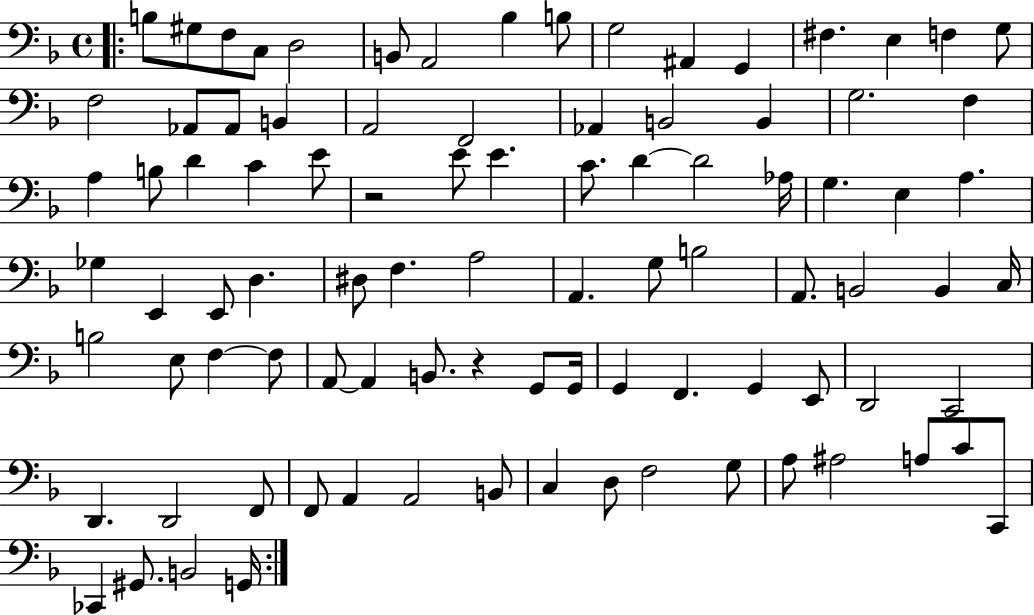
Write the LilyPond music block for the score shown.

{
  \clef bass
  \time 4/4
  \defaultTimeSignature
  \key f \major
  \repeat volta 2 { \bar ".|:" b8 gis8 f8 c8 d2 | b,8 a,2 bes4 b8 | g2 ais,4 g,4 | fis4. e4 f4 g8 | \break f2 aes,8 aes,8 b,4 | a,2 f,2 | aes,4 b,2 b,4 | g2. f4 | \break a4 b8 d'4 c'4 e'8 | r2 e'8 e'4. | c'8. d'4~ d'2 aes16 | g4. e4 a4. | \break ges4 e,4 e,8 d4. | dis8 f4. a2 | a,4. g8 b2 | a,8. b,2 b,4 c16 | \break b2 e8 f4~ f8 | a,8~ a,4 b,8. r4 g,8 g,16 | g,4 f,4. g,4 e,8 | d,2 c,2 | \break d,4. d,2 f,8 | f,8 a,4 a,2 b,8 | c4 d8 f2 g8 | a8 ais2 a8 c'8 c,8 | \break ces,4 gis,8. b,2 g,16 | }
}